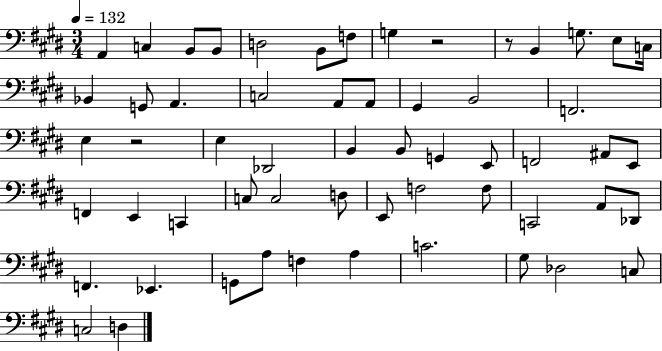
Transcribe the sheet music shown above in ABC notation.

X:1
T:
M:3/4
L:1/8
Q:1/4=132
K:E clef=bass
A,,2 =C,2 B,, B,, | =D,4 B,, =F, | =G,2 z4 | z B,,2 =G,3/2 E, =C,/2 |
_B,,2 =G,, A,,3 | =C,4 A,, A,, | G,,2 B,,4 | =F,,6 |
E,2 z4 | E,2 _D,,4 | B,,2 B,, =G,,2 E,, | =F,,4 ^A,, E,, |
=F,,2 E,,2 =C,,2 | =C, =C,4 =D, | E,, =F,4 =F, | =C,,4 A,, _D,, |
=F,,3 _E,,3 | =G,, A, =F,2 A,2 | =C6 | G, _D,4 =C, |
=C,4 =D,2 |]